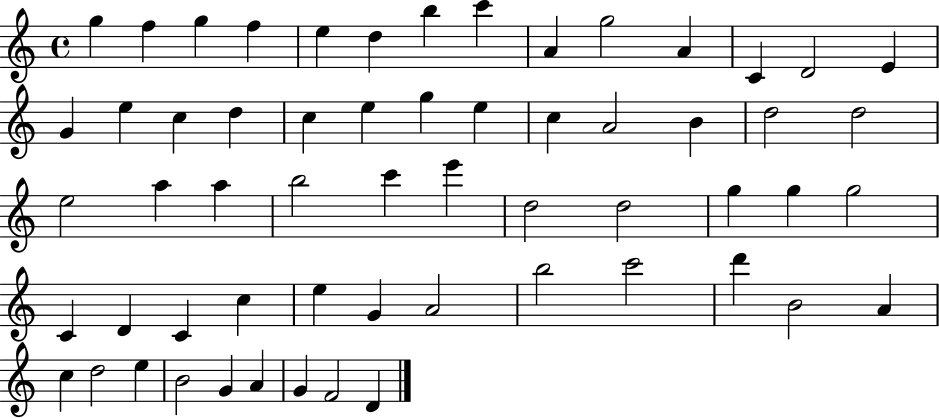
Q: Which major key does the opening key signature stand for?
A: C major